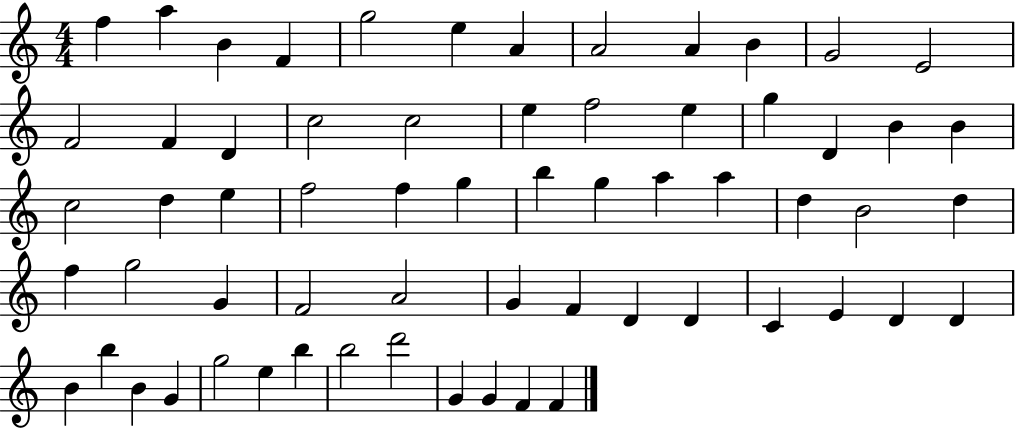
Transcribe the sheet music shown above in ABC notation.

X:1
T:
M:4/4
L:1/8
K:C
f2 a2 B2 F2 | g4 e2 A2 | A4 A2 B2 | G4 E4 |
F4 F2 D2 | c4 c4 | e2 f4 e2 | g2 D2 B2 B2 |
c4 d2 e2 | f4 f2 g2 | b2 g2 a2 a2 | d2 B4 d2 |
f2 g4 G2 | F4 A4 | G2 F2 D2 D2 | C2 E2 D2 D2 |
B2 b2 B2 G2 | g4 e2 b2 | b4 d'4 | G2 G2 F2 F2 |]